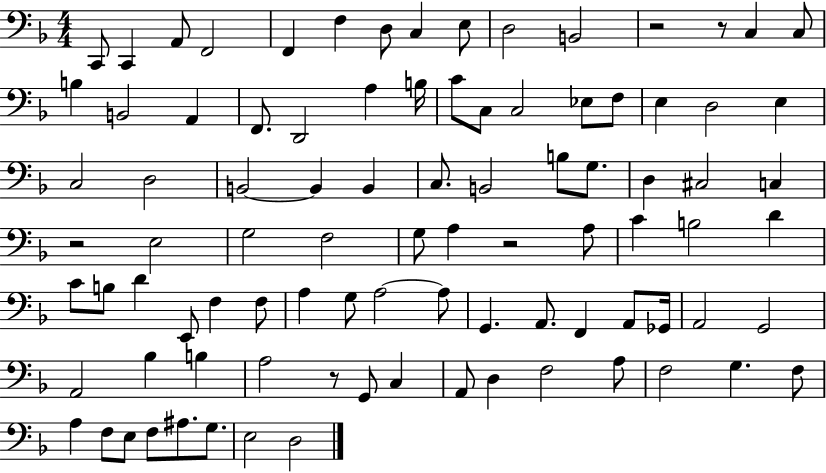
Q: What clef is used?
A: bass